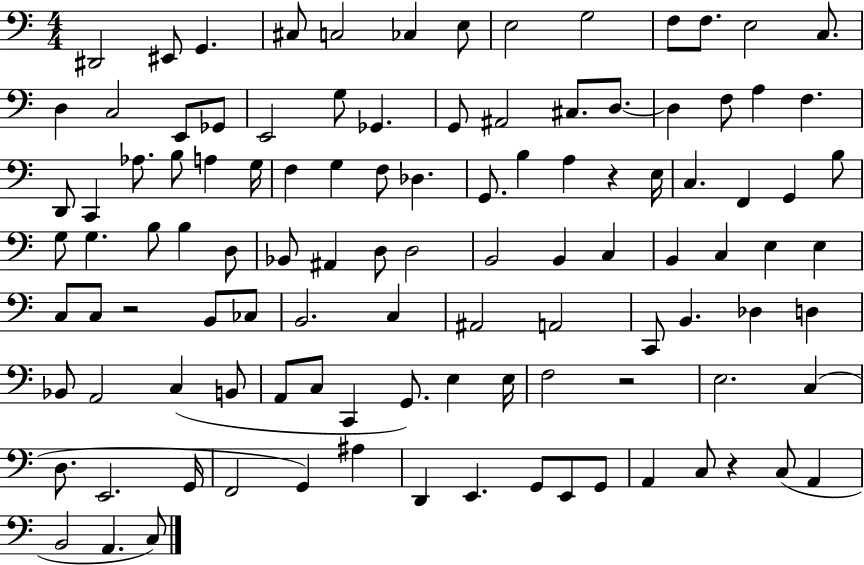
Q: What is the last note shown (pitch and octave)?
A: C3